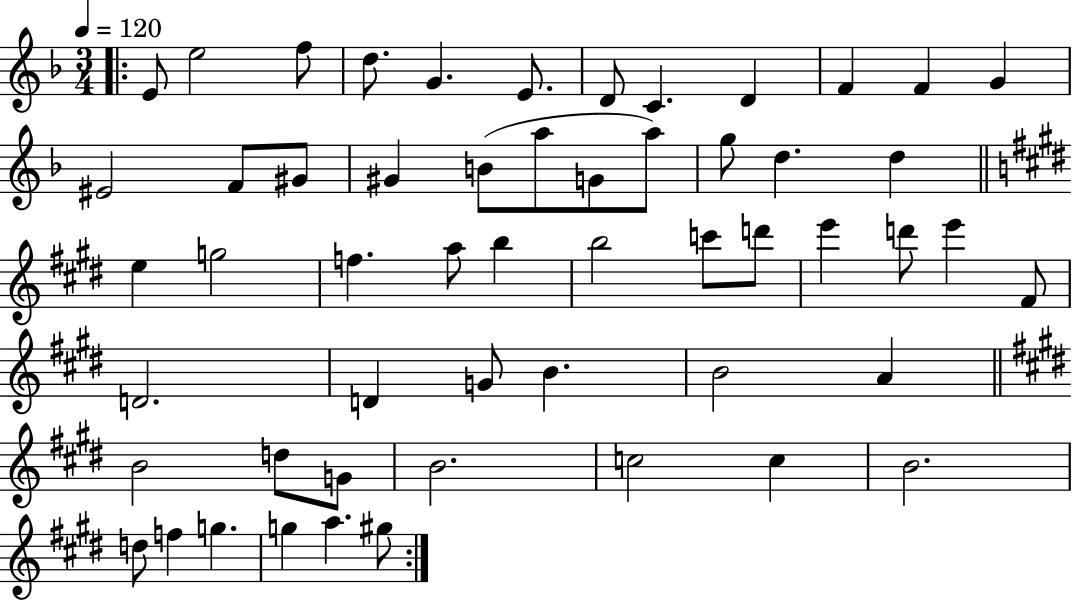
{
  \clef treble
  \numericTimeSignature
  \time 3/4
  \key f \major
  \tempo 4 = 120
  \repeat volta 2 { \bar ".|:" e'8 e''2 f''8 | d''8. g'4. e'8. | d'8 c'4. d'4 | f'4 f'4 g'4 | \break eis'2 f'8 gis'8 | gis'4 b'8( a''8 g'8 a''8) | g''8 d''4. d''4 | \bar "||" \break \key e \major e''4 g''2 | f''4. a''8 b''4 | b''2 c'''8 d'''8 | e'''4 d'''8 e'''4 fis'8 | \break d'2. | d'4 g'8 b'4. | b'2 a'4 | \bar "||" \break \key e \major b'2 d''8 g'8 | b'2. | c''2 c''4 | b'2. | \break d''8 f''4 g''4. | g''4 a''4. gis''8 | }
}